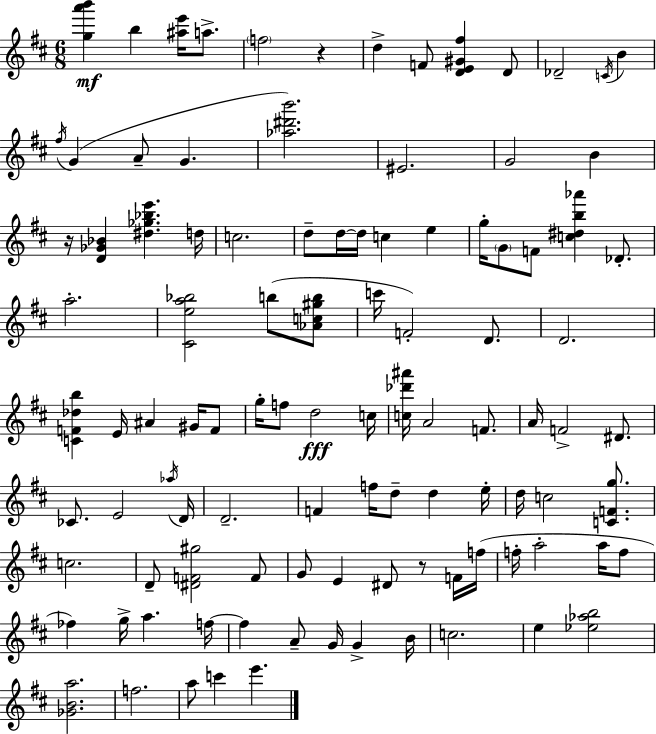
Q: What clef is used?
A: treble